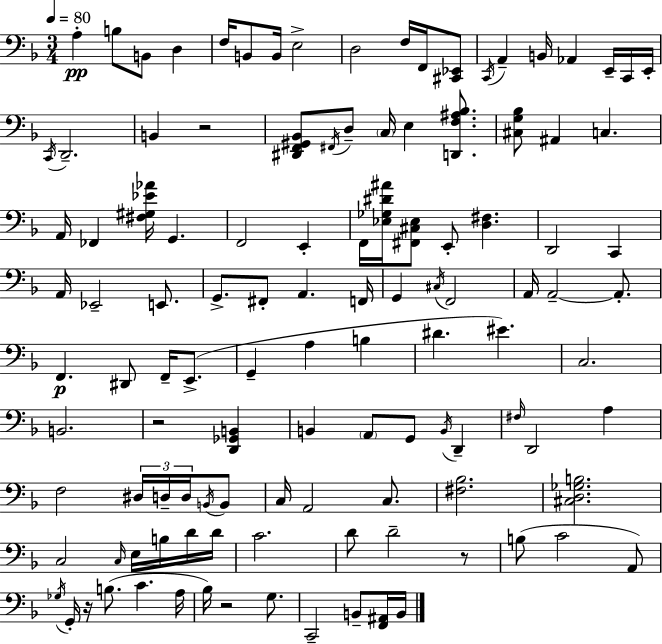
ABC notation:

X:1
T:
M:3/4
L:1/8
Q:1/4=80
K:Dm clef=bass
!pp!.A,2 =B, =B,, D,2 | F,/2 =B,, =B,,/2 !accent!E,4 | D,4 F,/2 F,,/2 [^C,,_E,,] | {/C,,/2} !tenuto!A,,2 =B,,/2 _A,,2 !tenuto!E,,/2 C,,/2 .E,,/2 |
{/C,,/2} !tenuto!D,,6 | =B,,2 z4 | [^D,,F,,^G,,B,,] {/^F,,/2} !tenuto!=D, C,/2 E,2 [=D,,=F,^A,B,]3/2 | [^C,G,B,] ^A,,2 =C,3 |
A,,/2 _F,,2 [^F,^G,_E_A]/2 =G,,3 | F,,4 .E,,2 | F,,/2 [_E,_G,^D^A]/2 [^F,,^C,_E,] .=E,, [=D,^F,]3 | D,,4 C,,2 |
A,,/2 !tenuto!_E,,4 =E,,3/2 | !accent!G,,3/2 .^F,, A,,3 =F,,/2 | G,,2 {/^C,/2} F,,4 | A,,/2 !tenuto!A,,4- .A,,3/2 |
!p!F,,3 ^D,, !tenuto!F,,/2 (!accent!E,,3/2 | !tenuto!G,,2 A,2 =B,2 | ^D3 ^E3) | C,6 |
=B,,6 | z4 [D,,_G,,=B,,]2 | =B,,2 A,, G,, {/=B,,/2} !tenuto!D,,2 | {^F,/2} D,,4 A,2 |
F,4 (3^D,/2 !tenuto!=D,/2 =D,/2 {/=B,,/2} =B,, | C,/2 A,,4 C,3/2 | [^F,B,]6 | [^C,D,_G,=B,]6 |
C,4 {C,/2} E,/2 =B,/2 D/2 D/2 | C6 | D !tenuto!D4 z | (=B, C4 A,,) |
{/_G,/2} .=G,,/2 z/2 (=B,3/2 C3 A,/2 | B,/2) z4 G,3/2 | !tenuto!C,,4 !tenuto!=B,, [F,,^A,,]/2 =B,,/2 |]